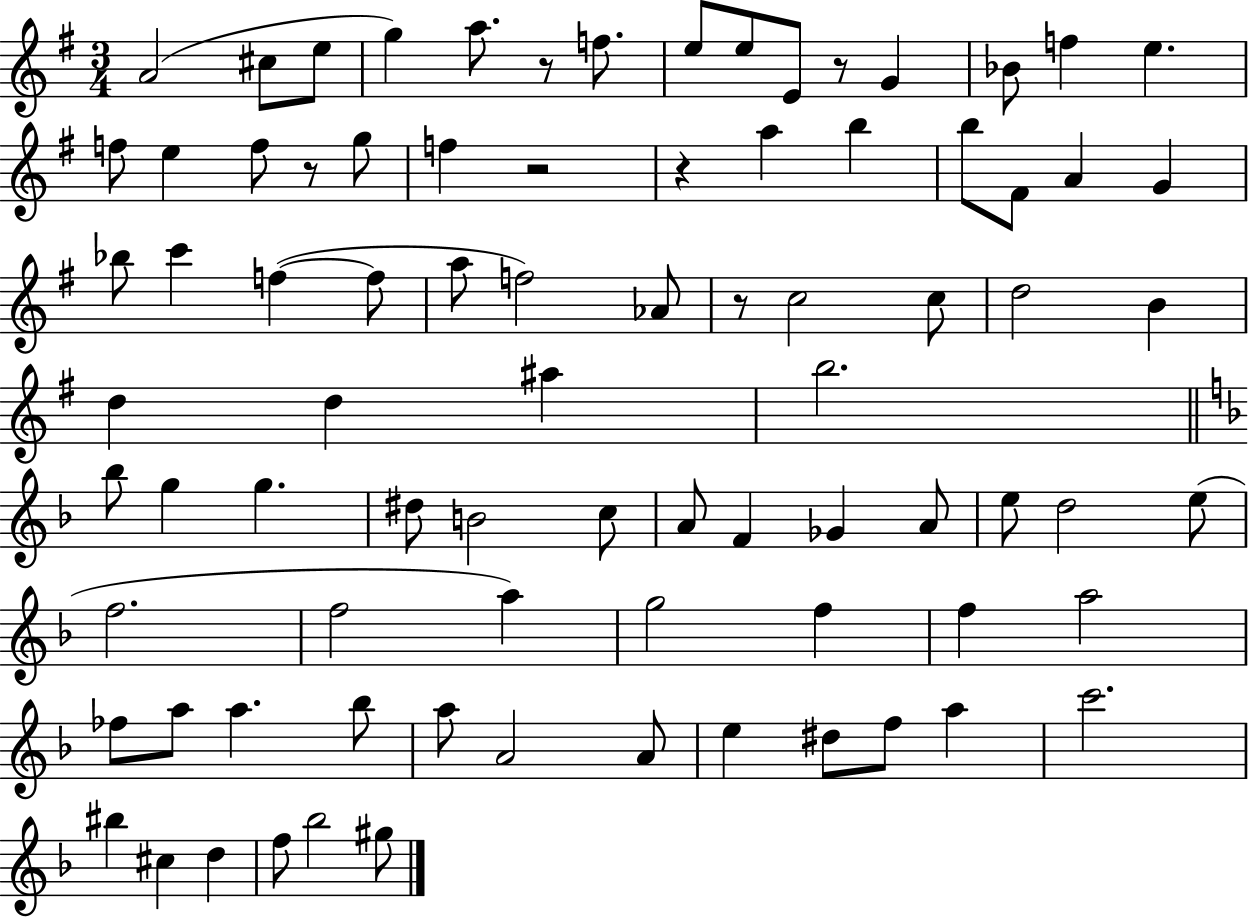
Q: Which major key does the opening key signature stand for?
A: G major